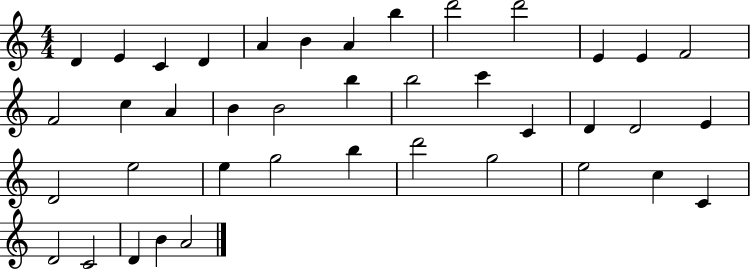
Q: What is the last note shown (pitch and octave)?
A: A4